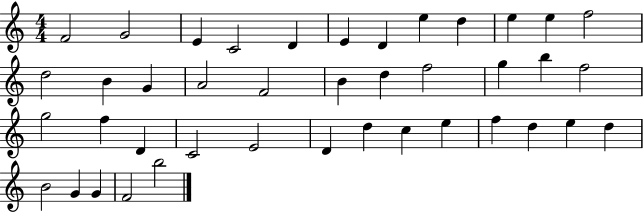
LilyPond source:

{
  \clef treble
  \numericTimeSignature
  \time 4/4
  \key c \major
  f'2 g'2 | e'4 c'2 d'4 | e'4 d'4 e''4 d''4 | e''4 e''4 f''2 | \break d''2 b'4 g'4 | a'2 f'2 | b'4 d''4 f''2 | g''4 b''4 f''2 | \break g''2 f''4 d'4 | c'2 e'2 | d'4 d''4 c''4 e''4 | f''4 d''4 e''4 d''4 | \break b'2 g'4 g'4 | f'2 b''2 | \bar "|."
}